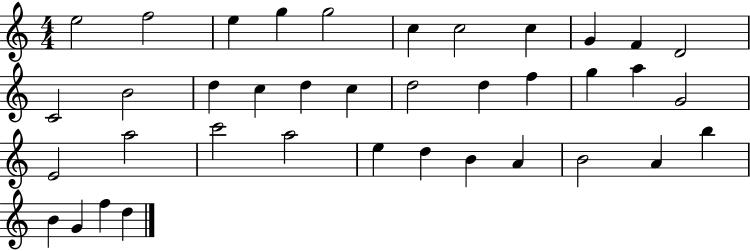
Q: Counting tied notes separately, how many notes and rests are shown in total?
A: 38